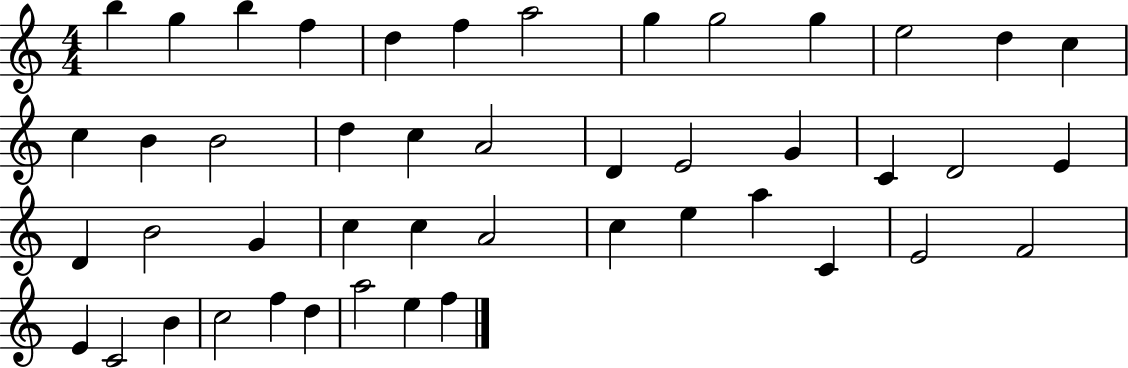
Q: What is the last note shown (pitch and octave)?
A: F5